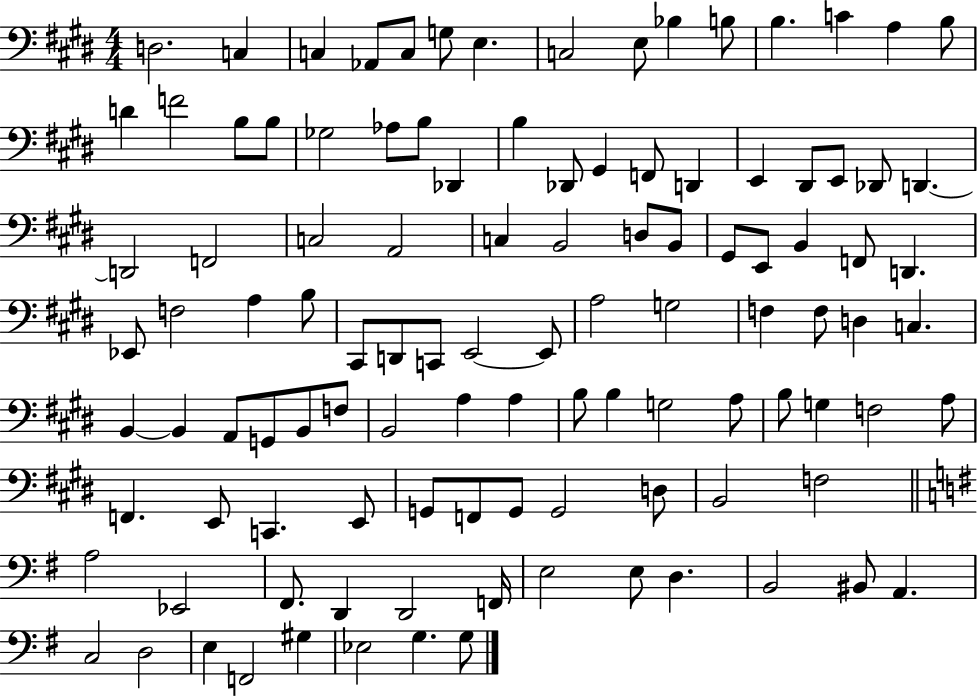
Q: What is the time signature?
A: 4/4